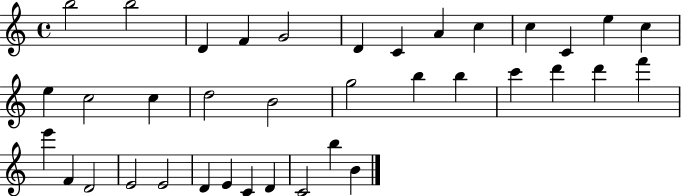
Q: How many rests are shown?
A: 0